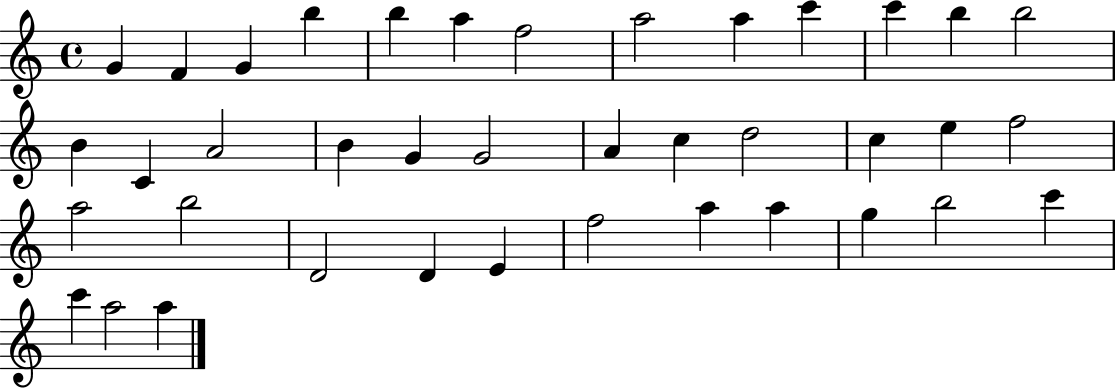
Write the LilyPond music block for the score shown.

{
  \clef treble
  \time 4/4
  \defaultTimeSignature
  \key c \major
  g'4 f'4 g'4 b''4 | b''4 a''4 f''2 | a''2 a''4 c'''4 | c'''4 b''4 b''2 | \break b'4 c'4 a'2 | b'4 g'4 g'2 | a'4 c''4 d''2 | c''4 e''4 f''2 | \break a''2 b''2 | d'2 d'4 e'4 | f''2 a''4 a''4 | g''4 b''2 c'''4 | \break c'''4 a''2 a''4 | \bar "|."
}